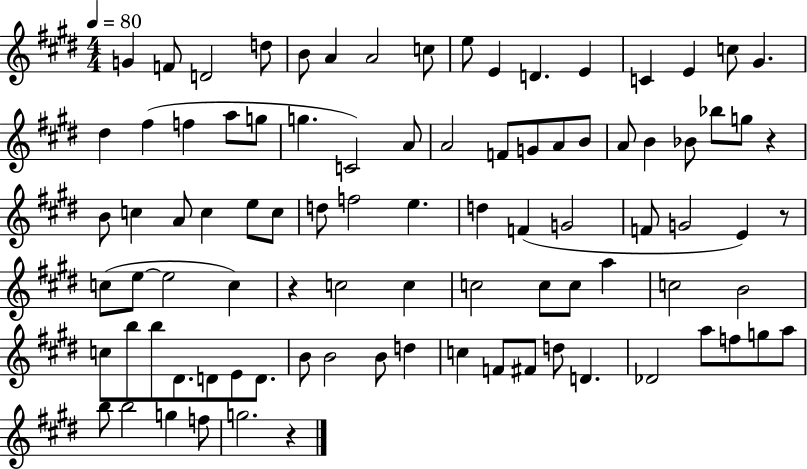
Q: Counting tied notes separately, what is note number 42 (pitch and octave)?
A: F5